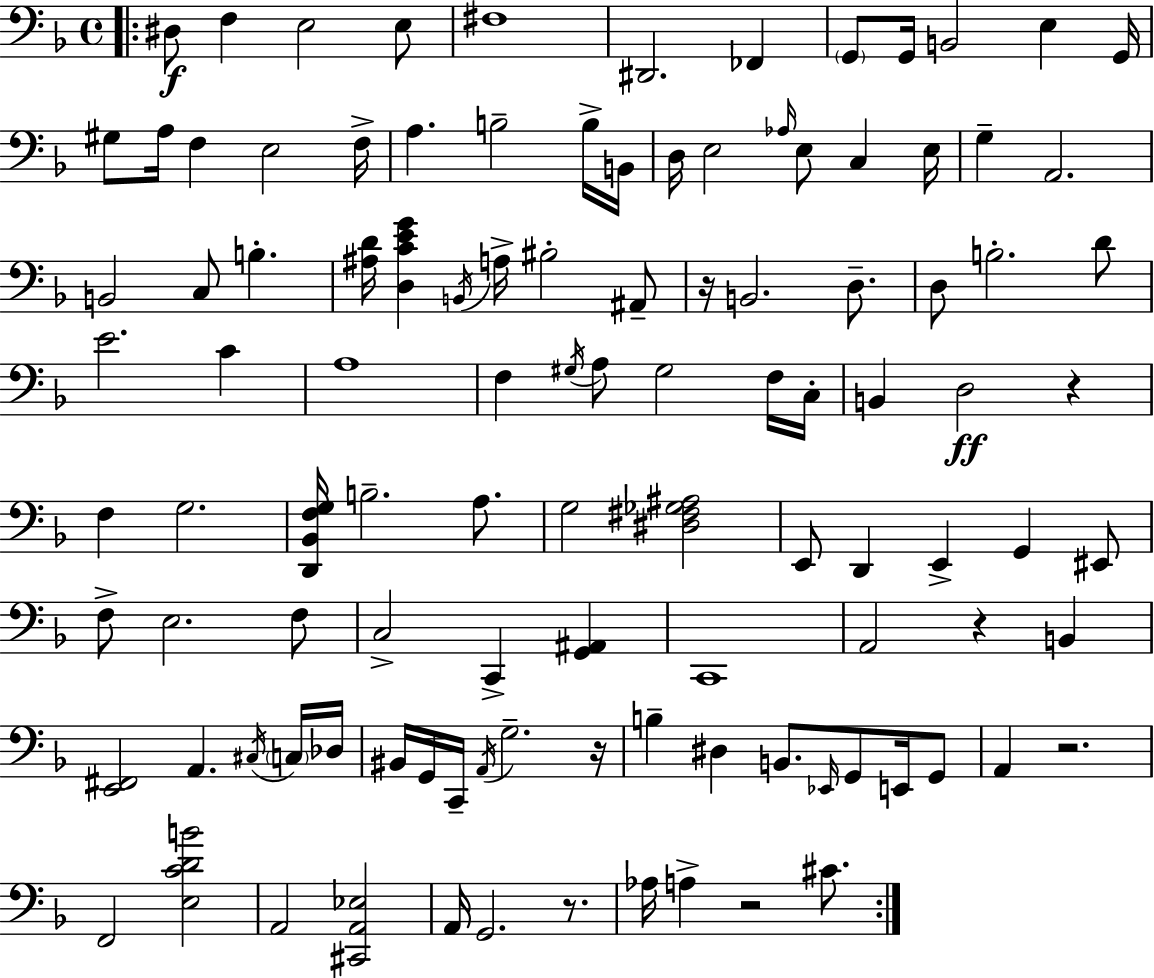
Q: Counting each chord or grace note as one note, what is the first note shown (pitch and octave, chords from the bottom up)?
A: D#3